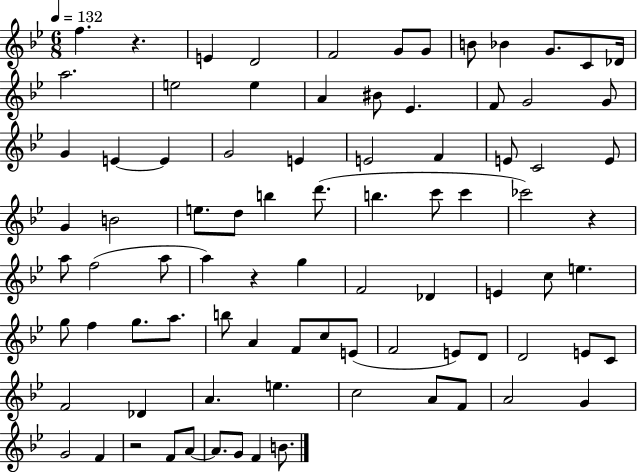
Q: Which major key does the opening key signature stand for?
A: Bb major